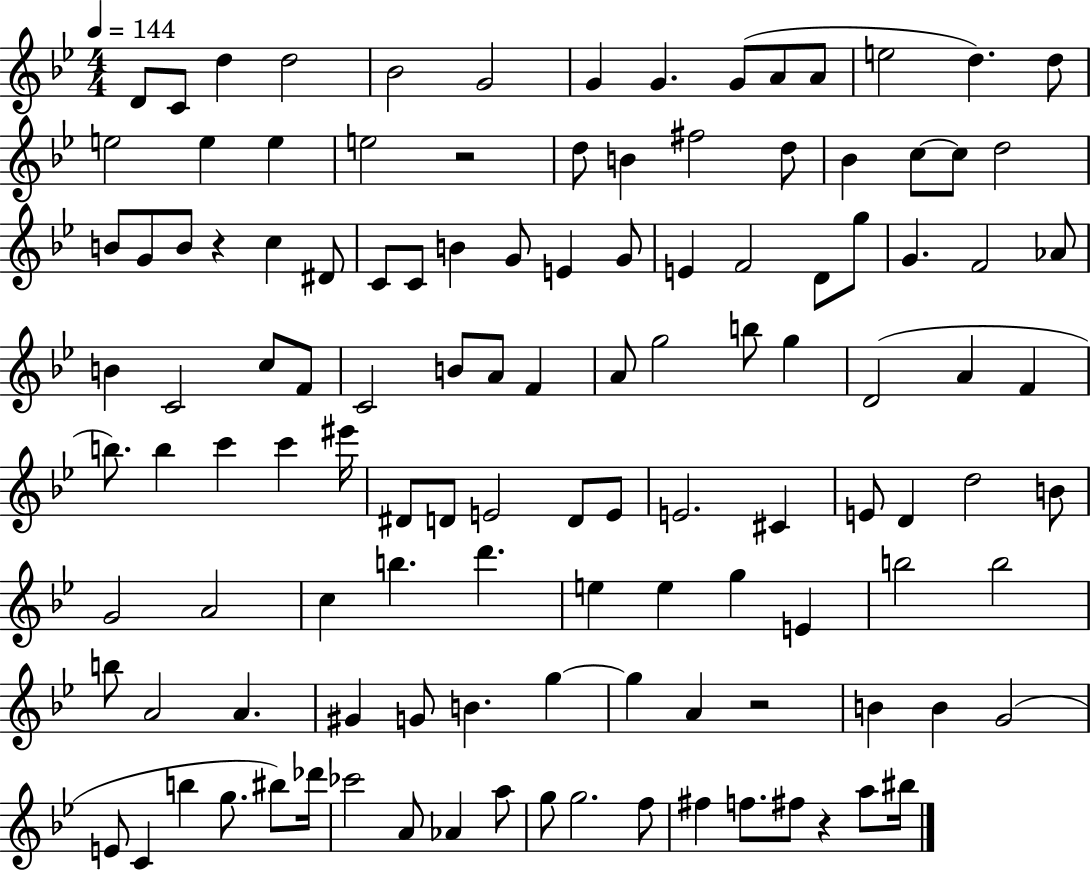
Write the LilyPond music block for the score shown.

{
  \clef treble
  \numericTimeSignature
  \time 4/4
  \key bes \major
  \tempo 4 = 144
  d'8 c'8 d''4 d''2 | bes'2 g'2 | g'4 g'4. g'8( a'8 a'8 | e''2 d''4.) d''8 | \break e''2 e''4 e''4 | e''2 r2 | d''8 b'4 fis''2 d''8 | bes'4 c''8~ c''8 d''2 | \break b'8 g'8 b'8 r4 c''4 dis'8 | c'8 c'8 b'4 g'8 e'4 g'8 | e'4 f'2 d'8 g''8 | g'4. f'2 aes'8 | \break b'4 c'2 c''8 f'8 | c'2 b'8 a'8 f'4 | a'8 g''2 b''8 g''4 | d'2( a'4 f'4 | \break b''8.) b''4 c'''4 c'''4 eis'''16 | dis'8 d'8 e'2 d'8 e'8 | e'2. cis'4 | e'8 d'4 d''2 b'8 | \break g'2 a'2 | c''4 b''4. d'''4. | e''4 e''4 g''4 e'4 | b''2 b''2 | \break b''8 a'2 a'4. | gis'4 g'8 b'4. g''4~ | g''4 a'4 r2 | b'4 b'4 g'2( | \break e'8 c'4 b''4 g''8. bis''8) des'''16 | ces'''2 a'8 aes'4 a''8 | g''8 g''2. f''8 | fis''4 f''8. fis''8 r4 a''8 bis''16 | \break \bar "|."
}